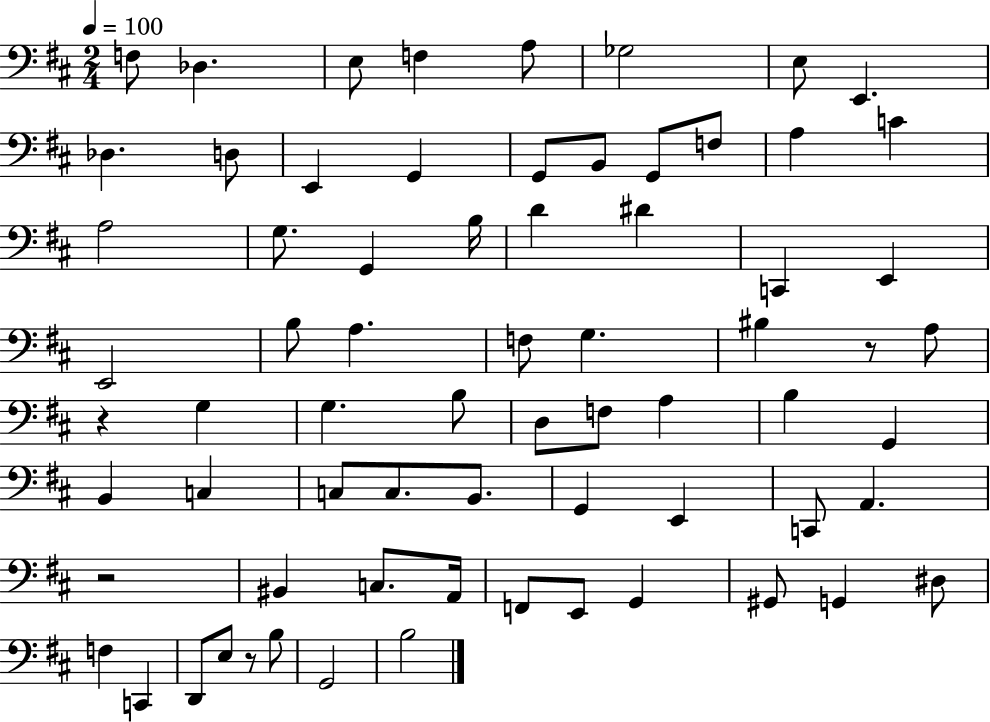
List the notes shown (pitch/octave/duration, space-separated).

F3/e Db3/q. E3/e F3/q A3/e Gb3/h E3/e E2/q. Db3/q. D3/e E2/q G2/q G2/e B2/e G2/e F3/e A3/q C4/q A3/h G3/e. G2/q B3/s D4/q D#4/q C2/q E2/q E2/h B3/e A3/q. F3/e G3/q. B#3/q R/e A3/e R/q G3/q G3/q. B3/e D3/e F3/e A3/q B3/q G2/q B2/q C3/q C3/e C3/e. B2/e. G2/q E2/q C2/e A2/q. R/h B#2/q C3/e. A2/s F2/e E2/e G2/q G#2/e G2/q D#3/e F3/q C2/q D2/e E3/e R/e B3/e G2/h B3/h